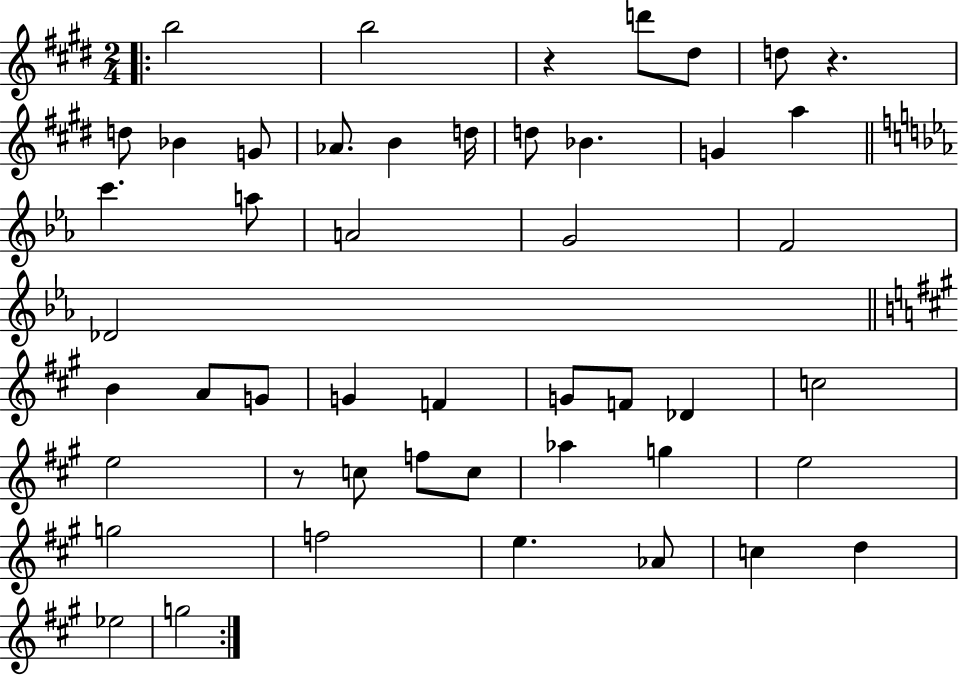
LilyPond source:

{
  \clef treble
  \numericTimeSignature
  \time 2/4
  \key e \major
  \repeat volta 2 { \bar ".|:" b''2 | b''2 | r4 d'''8 dis''8 | d''8 r4. | \break d''8 bes'4 g'8 | aes'8. b'4 d''16 | d''8 bes'4. | g'4 a''4 | \break \bar "||" \break \key c \minor c'''4. a''8 | a'2 | g'2 | f'2 | \break des'2 | \bar "||" \break \key a \major b'4 a'8 g'8 | g'4 f'4 | g'8 f'8 des'4 | c''2 | \break e''2 | r8 c''8 f''8 c''8 | aes''4 g''4 | e''2 | \break g''2 | f''2 | e''4. aes'8 | c''4 d''4 | \break ees''2 | g''2 | }
}